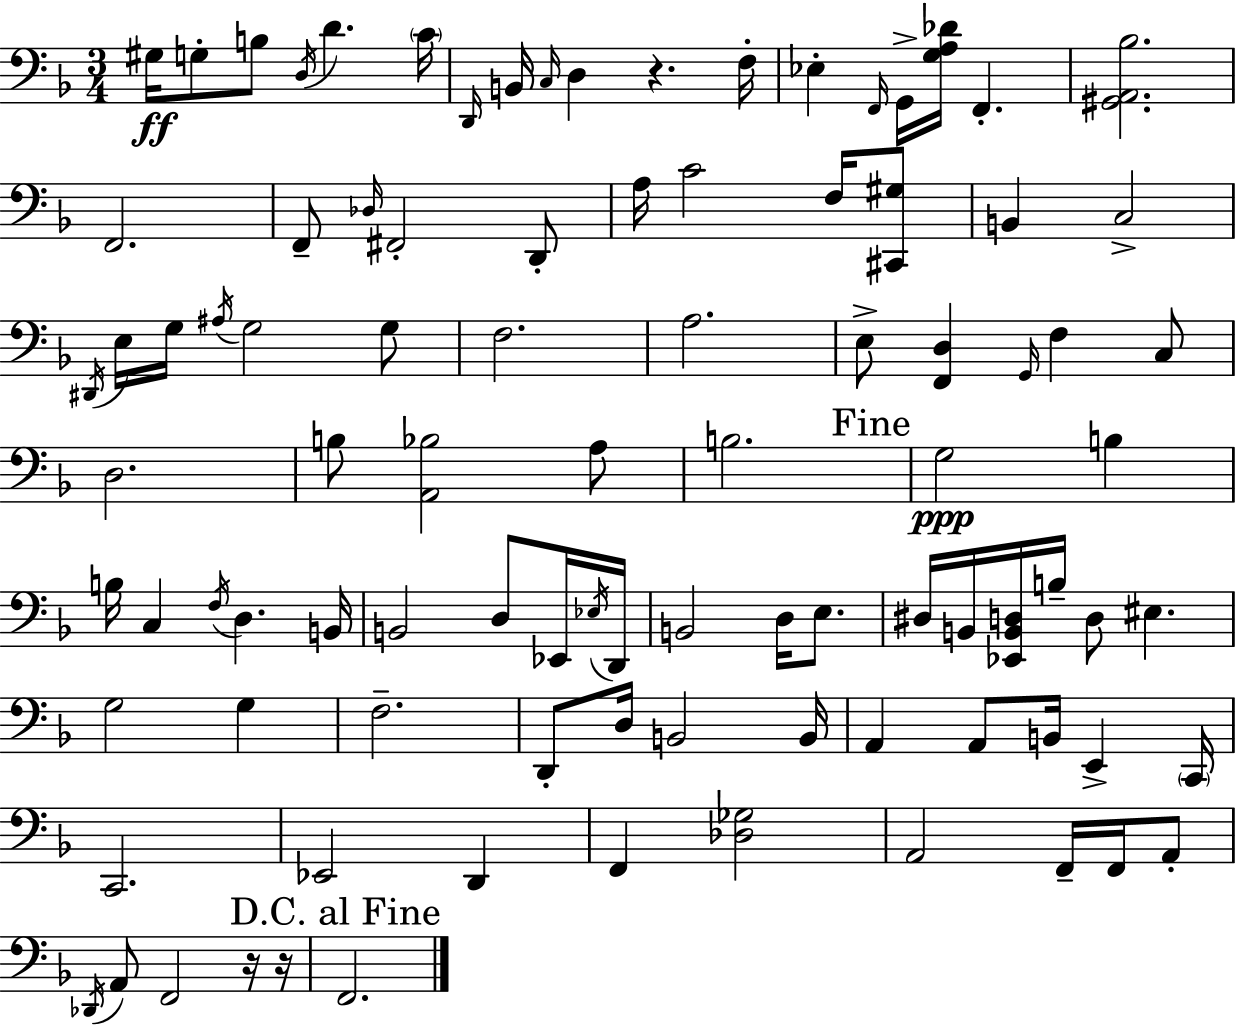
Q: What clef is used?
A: bass